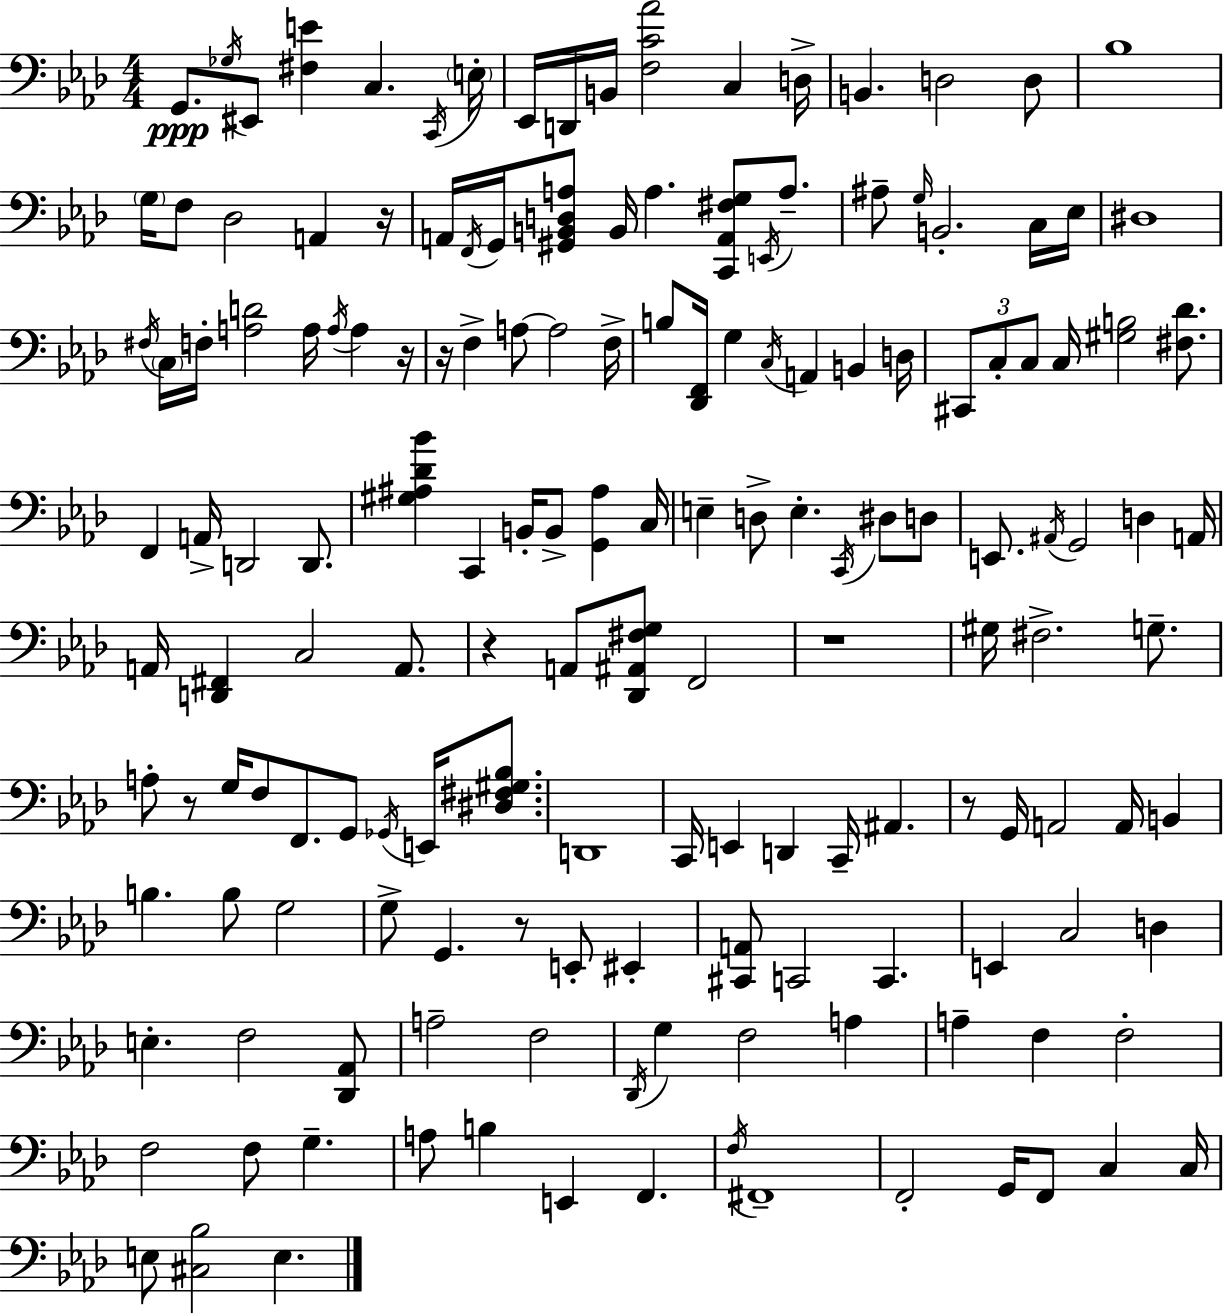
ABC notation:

X:1
T:
M:4/4
L:1/8
K:Fm clef=bass
!ppp!G,,3/2 {/_G,/2} ^E,, [^F,=E]2 C,3 {/C,,/2} .=E,/2 | E,,/2 =D,,/2 =B,,/2 [F,CA]4 C,2 !accent!=D,/2 | =B,,3 =D,4 =D, | B,8 |
G,/2 F, D,4 =A,,2 z/2 | =A,,/2 {/F,,/2} G,,/2 [^G,,=B,,=D,=A,] =B,,/2 =A,3 [C,,=A,,^F,=G,] {/=E,,/2} !tenuto!=A,3/2 | !tenuto!^A, {G,/2} .=B,,6 C,/2 E,/2 | ^D,8 |
{/^F,/2} C,/2 .=F,/2 [=A,=D]4 =A,/2 {/=A,/2} =A,2 z/2 | z/2 !accent!F,2 =A,- =A,4 !accent!F,/2 | =B, [D,,F,,]/2 G,2 {/C,/2} =A,,2 =B,,2 =D,/2 | (3^C,, .=C, =C, =C,/2 [^G,=B,]4 [^F,D]3/2 |
F,,2 !accent!=A,,/2 =D,,4 =D,,3/2 | [^G,^A,DB]2 C,,2 .=B,,/2 !accent!=B,, [=G,,^A,]2 C,/2 | !tenuto!=E,2 !accent!=D, .=E,3 {/C,,/2} ^D, =D, | =E,,3/2 {/^A,,/2} G,,4 =D,2 =A,,/2 |
=A,,/2 [=D,,^F,,]2 C,4 =A,,3/2 | z2 =A,, [D,,^A,,^F,G,] =F,,4 | z8 | ^G,/2 !accent!^F,6 !tenuto!=G,3/2 |
.=A, z G,/2 F, F,,3/2 G,, {/_G,,/2} =E,,/2 [^D,^F,^G,B,]3/2 | =D,,8 | C,,/2 =E,,2 =D,,2 !tenuto!C,,/2 ^A,,3 | z G,,/2 =A,,4 =A,,/2 =B,,2 |
=B,3 =B, G,4 | !accent!G, G,,3 z .=E,, .^E,,2 | [^C,,=A,,] =C,,4 =C,,3 | =E,,2 C,4 =D,2 |
.=E,3 F,4 [D,,A,,] | !tenuto!=A,4 F,4 | {/D,,/2} G,2 F,4 =A,2 | !tenuto!=A,2 F,2 .F,4 |
F,4 F, !tenuto!G,3 | =A, =B,2 =E,,2 F,,3 | {/F,/2} !tenuto!^F,,8 | .F,,4 G,,/2 F,, C,2 C,/2 |
=E, [^C,B,]4 =E,3 |]